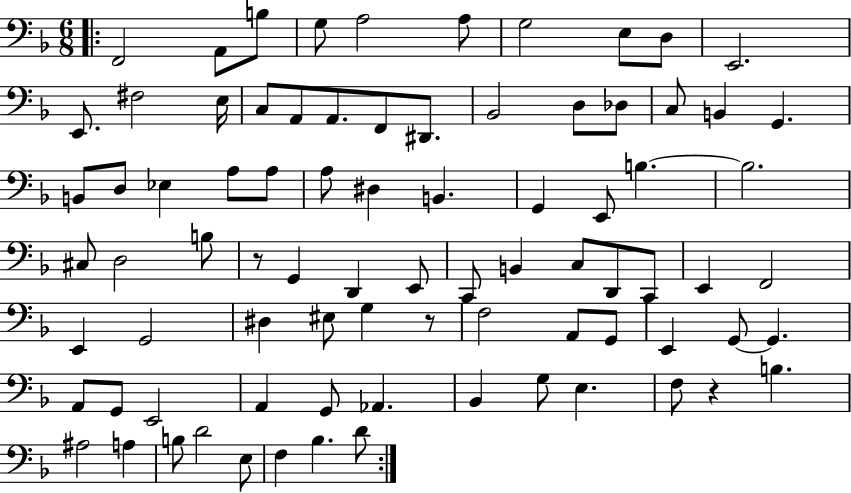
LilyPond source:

{
  \clef bass
  \numericTimeSignature
  \time 6/8
  \key f \major
  \repeat volta 2 { \bar ".|:" f,2 a,8 b8 | g8 a2 a8 | g2 e8 d8 | e,2. | \break e,8. fis2 e16 | c8 a,8 a,8. f,8 dis,8. | bes,2 d8 des8 | c8 b,4 g,4. | \break b,8 d8 ees4 a8 a8 | a8 dis4 b,4. | g,4 e,8 b4.~ | b2. | \break cis8 d2 b8 | r8 g,4 d,4 e,8 | c,8 b,4 c8 d,8 c,8 | e,4 f,2 | \break e,4 g,2 | dis4 eis8 g4 r8 | f2 a,8 g,8 | e,4 g,8~ g,4. | \break a,8 g,8 e,2 | a,4 g,8 aes,4. | bes,4 g8 e4. | f8 r4 b4. | \break ais2 a4 | b8 d'2 e8 | f4 bes4. d'8 | }
}